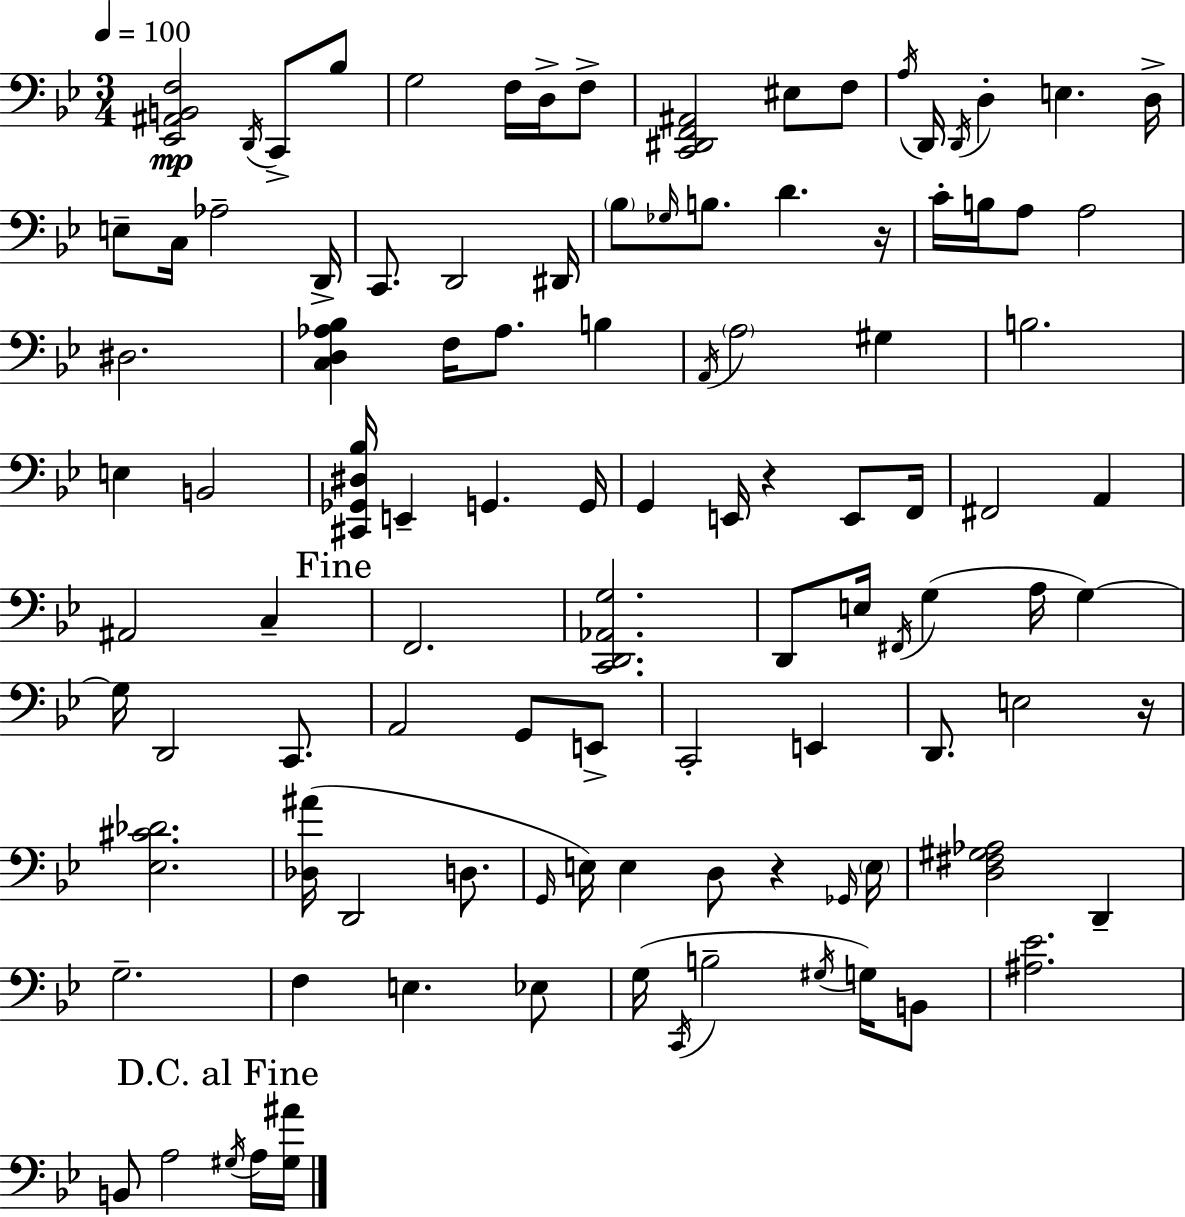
[Eb2,A#2,B2,F3]/h {D2/s} C2/e Bb3/e G3/h F3/s D3/s F3/e [C2,D#2,F2,A#2]/h E#3/e F3/e {A3/s} D2/s {D2/s} D3/q E3/q. D3/s E3/e C3/s Ab3/h D2/s C2/e. D2/h D#2/s Bb3/e {Gb3/s} B3/e. D4/q. R/s C4/s B3/s A3/e A3/h D#3/h. [C3,D3,Ab3,Bb3]/q F3/s Ab3/e. B3/q {A2/s} A3/h G#3/q B3/h. E3/q B2/h [C#2,Gb2,D#3,Bb3]/s E2/q G2/q. G2/s G2/q E2/s R/q E2/e F2/s F#2/h A2/q A#2/h C3/q F2/h. [C2,D2,Ab2,G3]/h. D2/e E3/s {F#2/s} G3/q A3/s G3/q G3/s D2/h C2/e. A2/h G2/e E2/e C2/h E2/q D2/e. E3/h R/s [Eb3,C#4,Db4]/h. [Db3,A#4]/s D2/h D3/e. {G2/s} E3/s E3/q D3/e R/q {Gb2/s} E3/s [D3,F#3,G#3,Ab3]/h D2/q G3/h. F3/q E3/q. Eb3/e G3/s {C2/s} B3/h {G#3/s} G3/s B2/e [A#3,Eb4]/h. B2/e A3/h {G#3/s} A3/s [G#3,A#4]/s